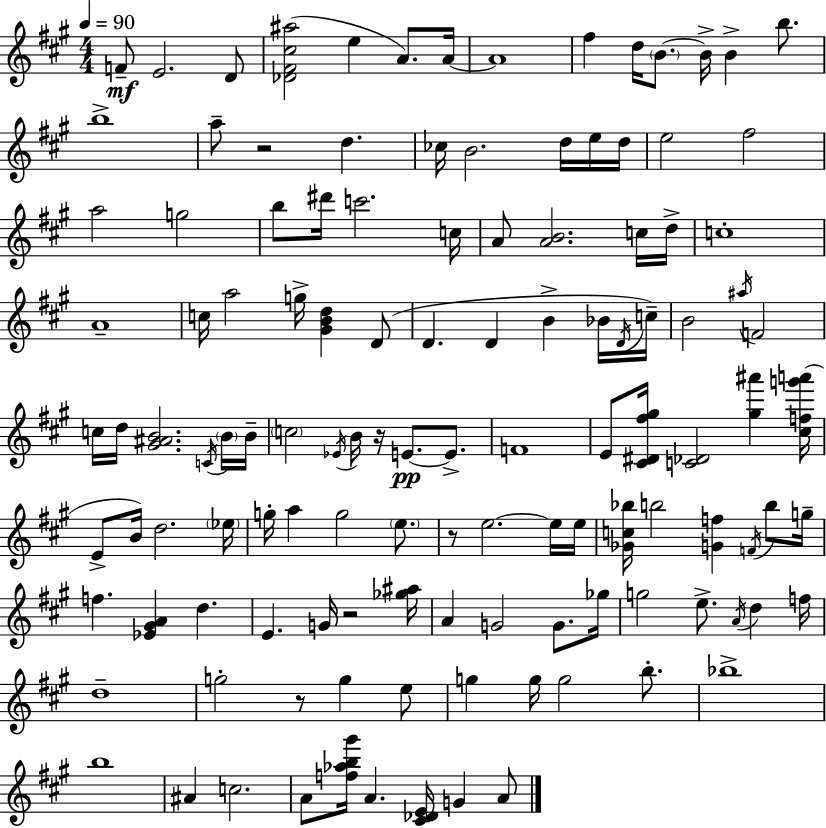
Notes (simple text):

F4/e E4/h. D4/e [Db4,F#4,C#5,A#5]/h E5/q A4/e. A4/s A4/w F#5/q D5/s B4/e. B4/s B4/q B5/e. B5/w A5/e R/h D5/q. Cb5/s B4/h. D5/s E5/s D5/s E5/h F#5/h A5/h G5/h B5/e D#6/s C6/h. C5/s A4/e [A4,B4]/h. C5/s D5/s C5/w A4/w C5/s A5/h G5/s [G#4,B4,D5]/q D4/e D4/q. D4/q B4/q Bb4/s {D4/s} C5/s B4/h {A#5/s} F4/h C5/s D5/s [G#4,A#4,B4]/h. {C4/s} B4/s B4/s C5/h {Eb4/s} B4/s R/s E4/e. E4/e. F4/w E4/e [C#4,D#4,F#5,G#5]/s [C4,Db4]/h [G#5,A#6]/q [C#5,F5,G6,A6]/s E4/e B4/s D5/h. Eb5/s G5/s A5/q G5/h E5/e. R/e E5/h. E5/s E5/s [Gb4,C5,Bb5]/s B5/h [G4,F5]/q {F4/s} B5/e G5/s F5/q. [Eb4,G#4,A4]/q D5/q. E4/q. G4/s R/h [Gb5,A#5]/s A4/q G4/h G4/e. Gb5/s G5/h E5/e. {A4/s} D5/q F5/s D5/w G5/h R/e G5/q E5/e G5/q G5/s G5/h B5/e. Bb5/w B5/w A#4/q C5/h. A4/e [F5,Ab5,B5,G#6]/s A4/q. [C#4,Db4,E4]/s G4/q A4/e